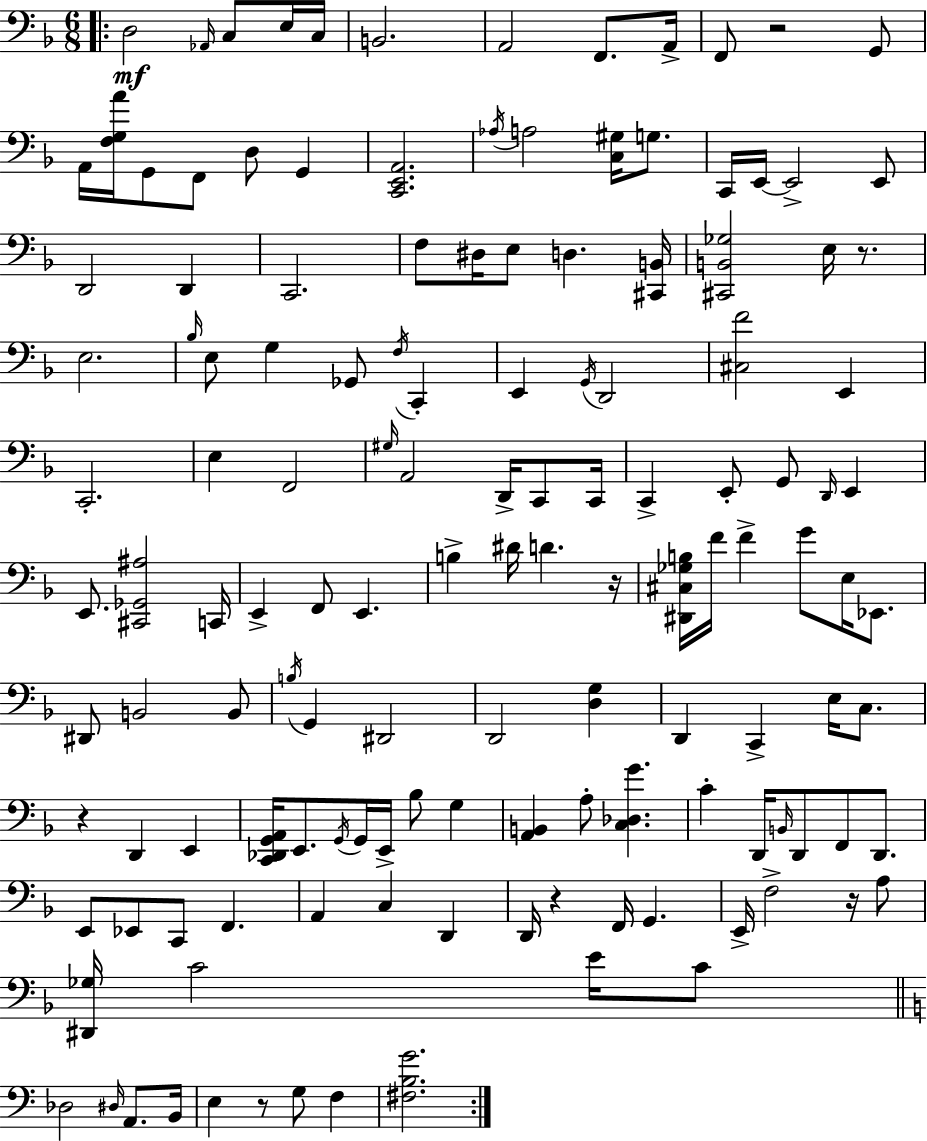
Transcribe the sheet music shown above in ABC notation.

X:1
T:
M:6/8
L:1/8
K:Dm clef=bass
|: !mf!D,4 {_A,,/2} C, E,/2 C,/2 | =B,,6 | A,,4 F,,3/2 !accent!A,,/2 | F,, z4 G,, |
A,,/2 [F,G,A]/2 G,, F,, D, G,,2 | [C,,E,,A,,]6 | {/_A,/2} =A,4 [C,^G,]/2 =G,3/2 | C,,/2 E,,/2- !accent!E,,4 E,, |
D,,4 D,,2 | C,,6 | F, ^D,/2 E, =D,3 [^C,,=B,,]/2 | [^C,,=B,,_G,]4 E,/2 z3/2 |
E,6 | {B,/2} E, G,2 _G,, {/F,/2} .C,,2 | E,,2 {/G,,/2} D,,4 | [^C,F]4 E,,2 |
.C,,6 | E,2 F,,4 | {^G,/2} A,,4 !accent!D,,/2 C,, C,,/2 | !accent!C,,2 .E,, G,, {D,,/2} E,,2 |
E,,3/2 [^C,,_G,,^A,]4 =C,,/2 | !accent!E,,2 F,, E,,3 | !accent!=B,2 ^D/2 =D3 z/2 | [^D,,^C,_G,=B,]/2 F/2 !accent!F2 =G E,/2 _E,,3/2 |
^D,, =B,,4 =B,, | {/=B,/2} G,,2 ^D,,4 | D,,4 [D,G,]2 | D,,2 !accent!C,,2 E,/2 C,3/2 |
z2 D,,2 E,,2 | [C,,_D,,G,,A,,]/2 E,,3/2 {/G,,/2} G,,/2 !accent!E,,/2 B, G,2 | [A,,=B,,]2 .A, [C,_D,G]3 | .C2 D,,/2 {=B,,/2} D,, F,, D,,3/2 |
E,, _E,, C,, F,,3 | A,,2 C,2 D,,2 | D,,/2 z2 F,,/2 G,,3 | !accent!E,,/2 !accent!F,4 z/2 A, |
[^D,,_G,]/2 C4 E/2 C ||
K:C clef=bass
_D,4 {^D,/2} A,,3/2 B,,/2 | E,2 z G, F,2 | [^F,B,G]6 :|